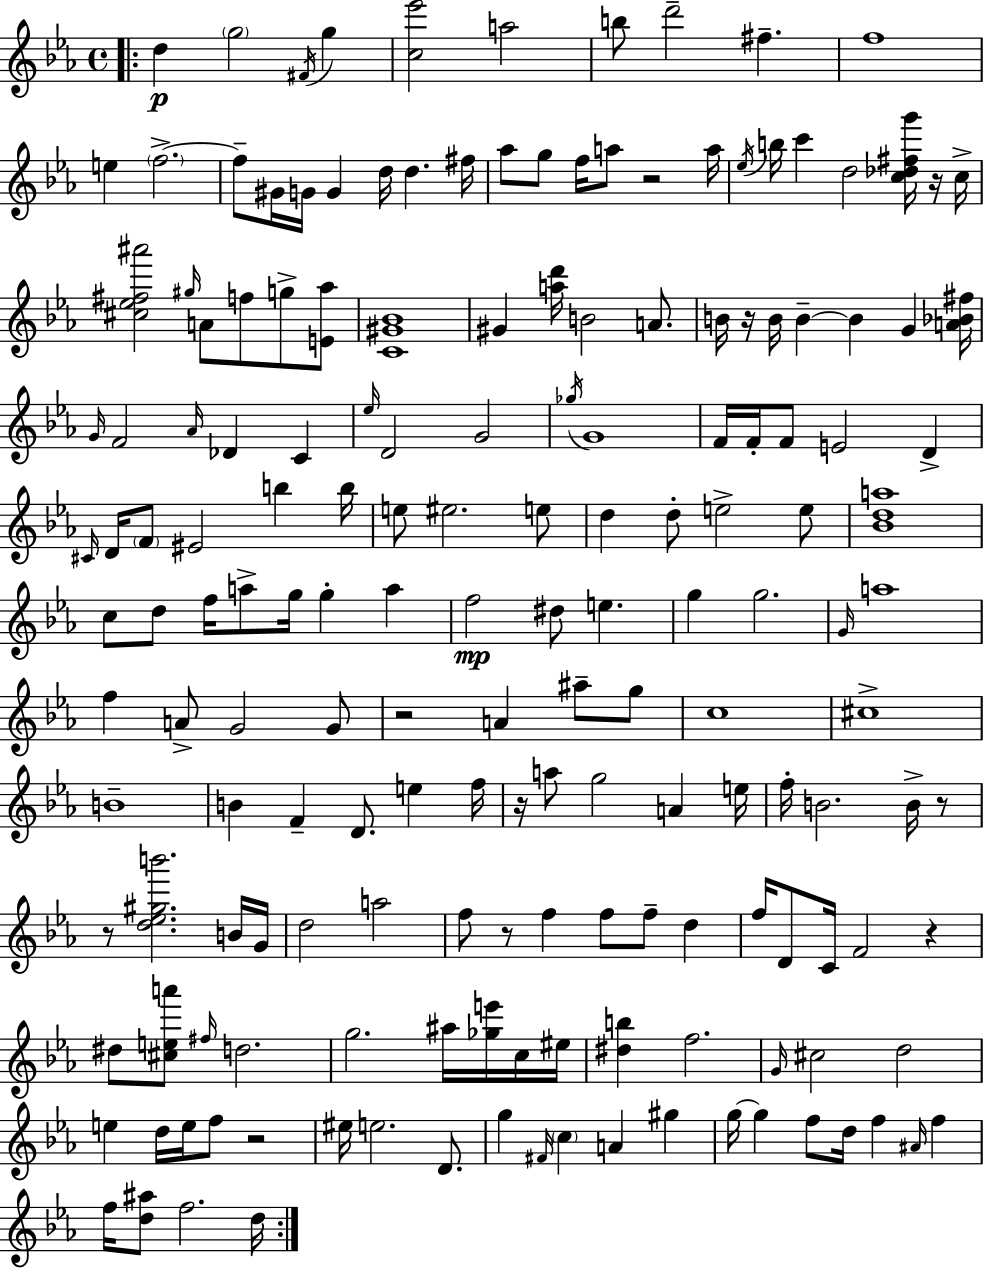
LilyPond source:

{
  \clef treble
  \time 4/4
  \defaultTimeSignature
  \key c \minor
  \repeat volta 2 { \bar ".|:" d''4\p \parenthesize g''2 \acciaccatura { fis'16 } g''4 | <c'' ees'''>2 a''2 | b''8 d'''2-- fis''4.-- | f''1 | \break e''4 \parenthesize f''2.->~ | f''8-- gis'16 g'16 g'4 d''16 d''4. fis''16 | aes''8 g''8 f''16 a''8 r2 a''16 | \acciaccatura { ees''16 } b''16 c'''4 d''2 <c'' des'' fis'' g'''>16 r16 c''16-> | \break <cis'' ees'' fis'' ais'''>2 \grace { gis''16 } a'8 f''8 g''8-> <e' aes''>8 | <c' gis' bes'>1 | gis'4 <a'' d'''>16 b'2 a'8. | b'16 r16 b'16 b'4--~ b'4 g'4 <a' bes' fis''>16 | \break \grace { g'16 } f'2 \grace { aes'16 } des'4 c'4 | \grace { ees''16 } d'2 g'2 | \acciaccatura { ges''16 } g'1 | f'16 f'16-. f'8 e'2 d'4-> | \break \grace { cis'16 } d'16 \parenthesize f'8 eis'2 b''4 b''16 | e''8 eis''2. e''8 | d''4 d''8-. e''2-> e''8 | <bes' d'' a''>1 | \break c''8 d''8 f''16 a''8-> g''16 g''4-. a''4 | f''2\mp dis''8 e''4. | g''4 g''2. | \grace { g'16 } a''1 | \break f''4 a'8-> g'2 g'8 | r2 a'4 ais''8-- g''8 | c''1 | cis''1-> | \break b'1-- | b'4 f'4-- d'8. e''4 f''16 | r16 a''8 g''2 a'4 e''16 | f''16-. b'2. b'16-> r8 | \break r8 <d'' ees'' gis'' b'''>2. b'16 g'16 | d''2 a''2 | f''8 r8 f''4 f''8 f''8-- d''4 | f''16 d'8 c'16 f'2 r4 | \break dis''8 <cis'' e'' a'''>8 \grace { fis''16 } d''2. | g''2. ais''16 <ges'' e'''>16 c''16 eis''16 | <dis'' b''>4 f''2. | \grace { g'16 } cis''2 d''2 | \break e''4 d''16 e''16 f''8 r2 | eis''16 e''2. d'8. | g''4 \grace { fis'16 } \parenthesize c''4 a'4 gis''4 | g''16~ g''4 f''8 d''16 f''4 \grace { ais'16 } f''4 | \break f''16 <d'' ais''>8 f''2. d''16 | }
}